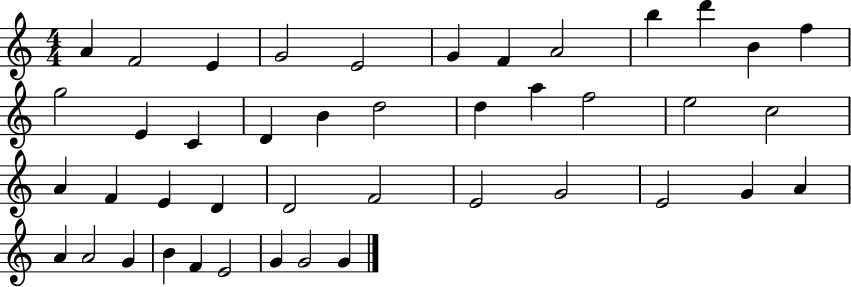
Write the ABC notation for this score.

X:1
T:
M:4/4
L:1/8
K:C
A2 F4 E2 | G4 E4 | G2 F2 A4 | b2 d'2 B2 f2 |
g4 E2 C2 | D2 B2 d4 | d2 a2 f4 | e4 c4 |
A2 F2 E2 D2 | D4 F4 | E4 G4 | E4 G2 A2 |
A2 A4 G2 | B2 F2 E4 | G2 G4 G2 |]